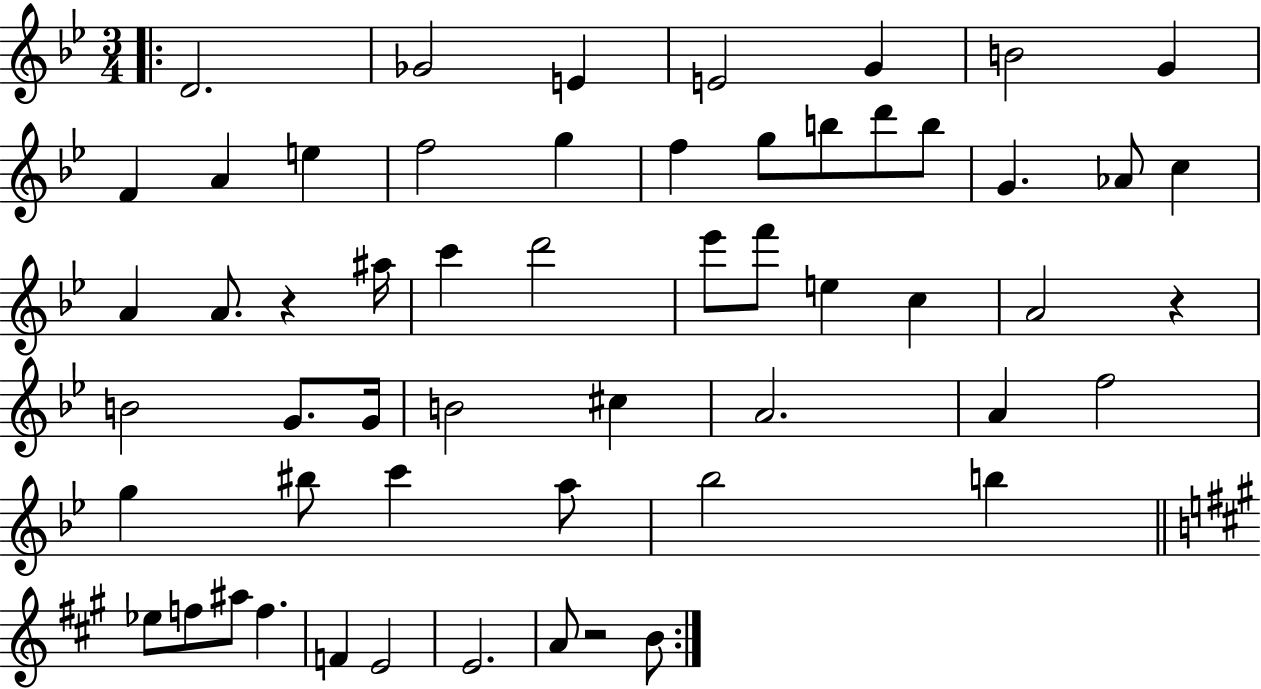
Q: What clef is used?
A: treble